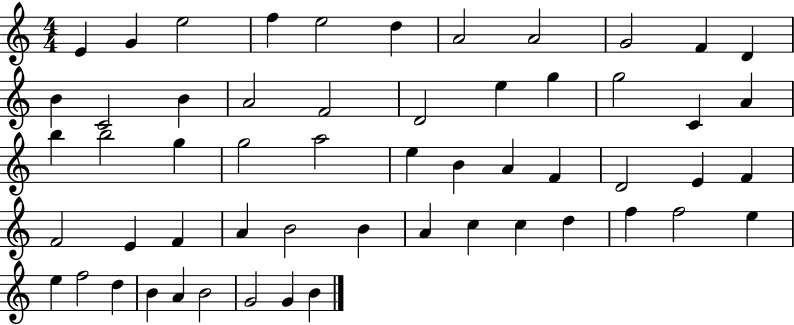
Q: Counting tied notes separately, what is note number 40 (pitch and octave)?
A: B4